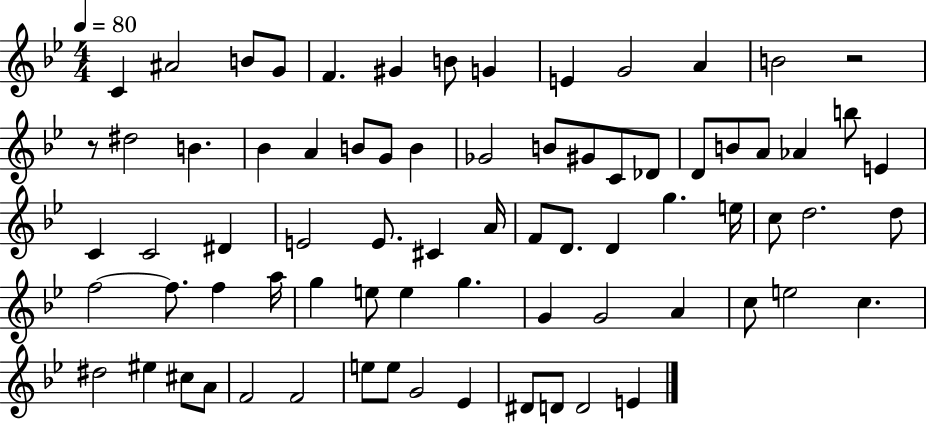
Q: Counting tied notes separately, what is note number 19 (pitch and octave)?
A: B4